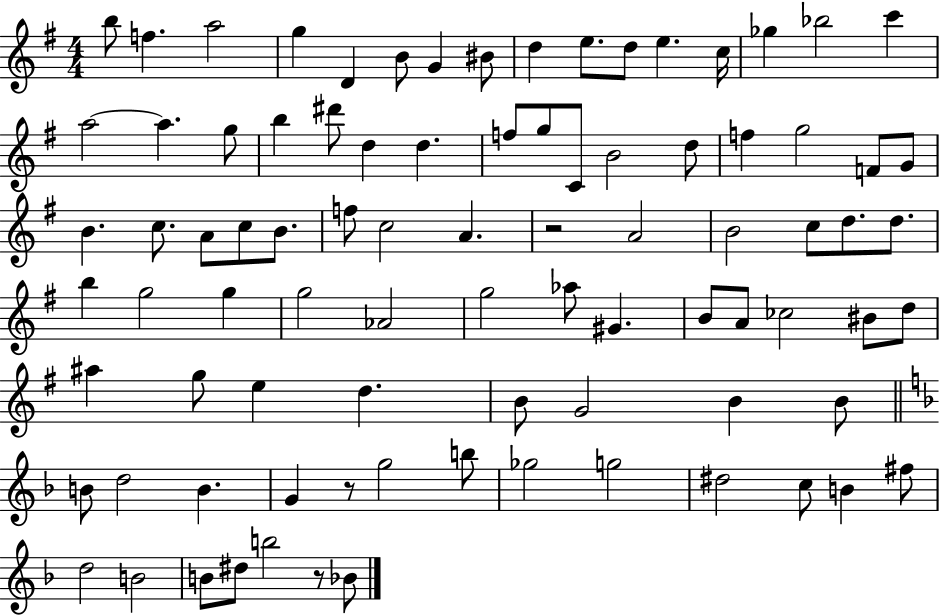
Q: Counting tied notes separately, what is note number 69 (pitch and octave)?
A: B4